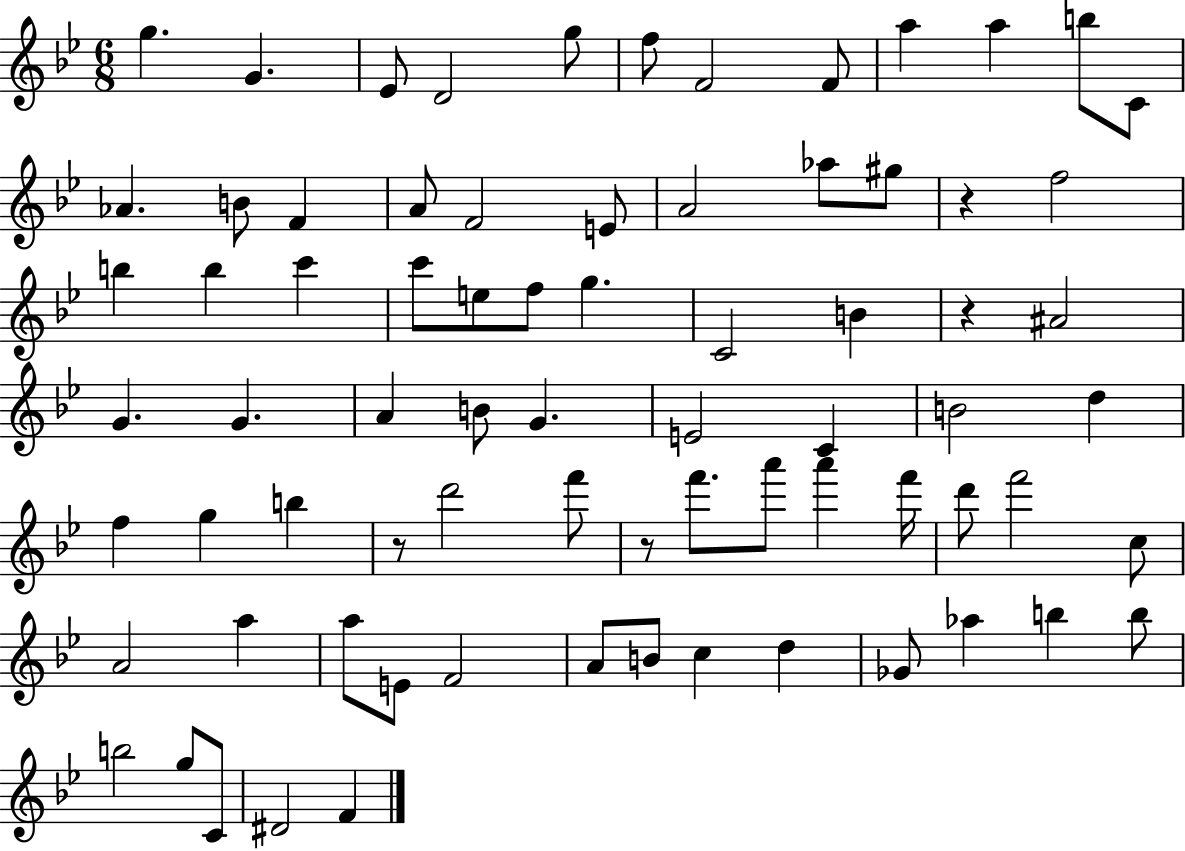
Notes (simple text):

G5/q. G4/q. Eb4/e D4/h G5/e F5/e F4/h F4/e A5/q A5/q B5/e C4/e Ab4/q. B4/e F4/q A4/e F4/h E4/e A4/h Ab5/e G#5/e R/q F5/h B5/q B5/q C6/q C6/e E5/e F5/e G5/q. C4/h B4/q R/q A#4/h G4/q. G4/q. A4/q B4/e G4/q. E4/h C4/q B4/h D5/q F5/q G5/q B5/q R/e D6/h F6/e R/e F6/e. A6/e A6/q F6/s D6/e F6/h C5/e A4/h A5/q A5/e E4/e F4/h A4/e B4/e C5/q D5/q Gb4/e Ab5/q B5/q B5/e B5/h G5/e C4/e D#4/h F4/q